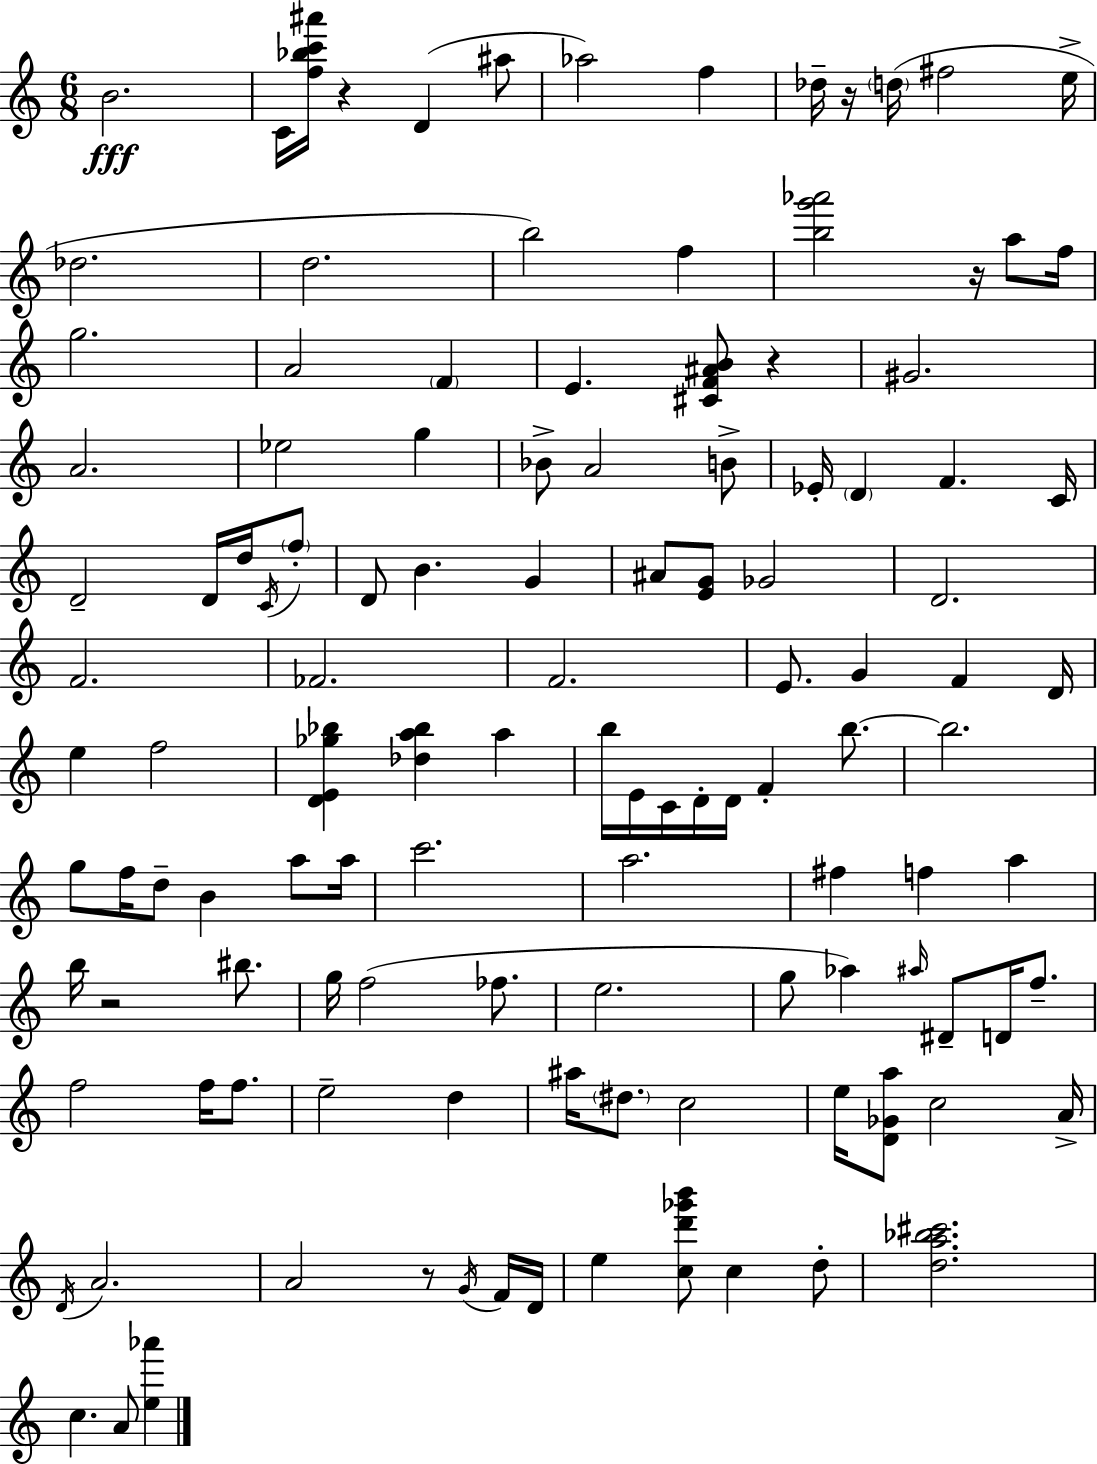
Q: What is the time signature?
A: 6/8